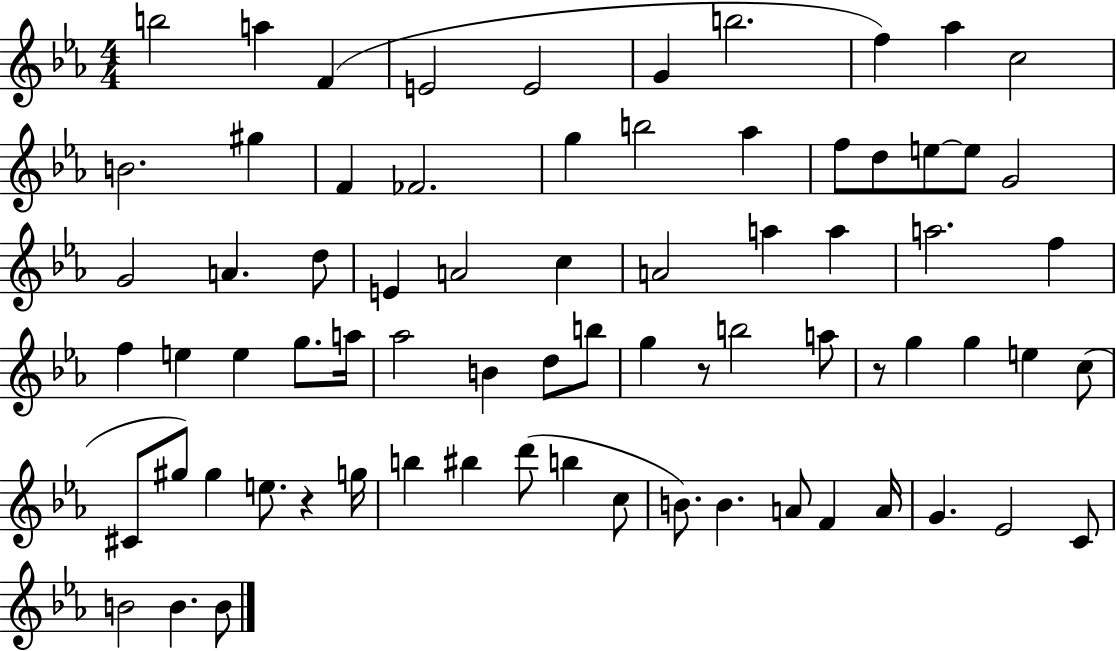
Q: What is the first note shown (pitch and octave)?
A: B5